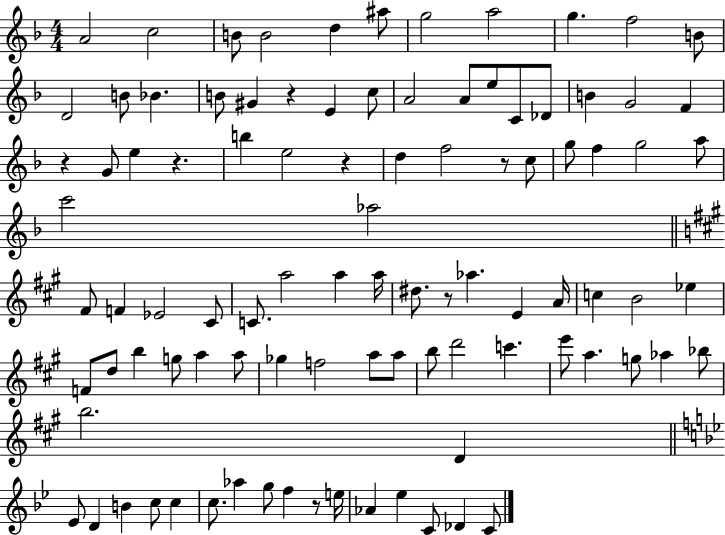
X:1
T:
M:4/4
L:1/8
K:F
A4 c4 | =B =B4 d2 ^a | g4 a4 | g3 f4 =B |
D4 =B _B3 | =B ^G2 z2 E2 c | A4 A e C _D | =B2 G4 F2 |
z2 G e2 z3 | =b2 e4 z2 | d2 f4 z c | g f2 g4 a |
c'4 _a4 ||
K:A
F =F2 _E4 C | =C3/2 a4 a2 a/2 | ^d3/2 z _a3 E2 =A/2 | =c2 B4 _e2 |
=F d b2 =g a2 a | _g2 =f4 a a | b d'4 =c'3 | e' a3 =g _a2 _b |
b6 D2 ||
K:Bb
E D2 =B2 c c2 | c3/2 _a2 g f2 z =e/2 | _A2 e2 C _D2 C |]